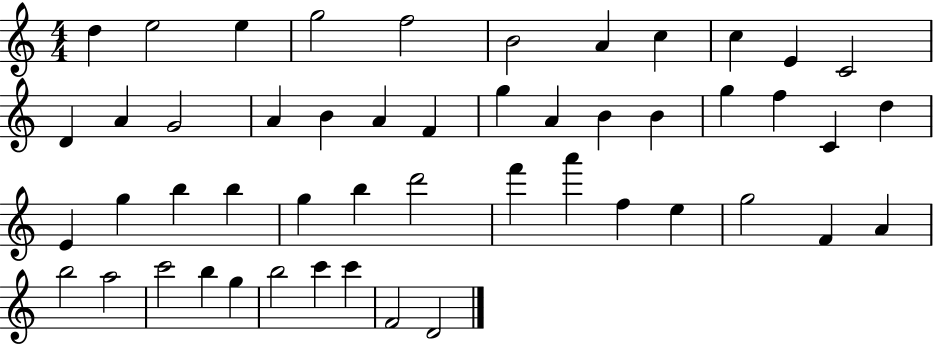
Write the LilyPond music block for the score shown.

{
  \clef treble
  \numericTimeSignature
  \time 4/4
  \key c \major
  d''4 e''2 e''4 | g''2 f''2 | b'2 a'4 c''4 | c''4 e'4 c'2 | \break d'4 a'4 g'2 | a'4 b'4 a'4 f'4 | g''4 a'4 b'4 b'4 | g''4 f''4 c'4 d''4 | \break e'4 g''4 b''4 b''4 | g''4 b''4 d'''2 | f'''4 a'''4 f''4 e''4 | g''2 f'4 a'4 | \break b''2 a''2 | c'''2 b''4 g''4 | b''2 c'''4 c'''4 | f'2 d'2 | \break \bar "|."
}